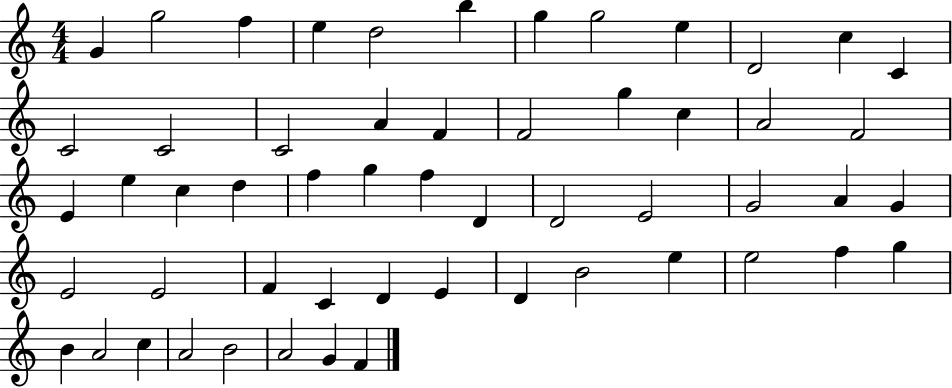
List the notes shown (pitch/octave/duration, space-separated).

G4/q G5/h F5/q E5/q D5/h B5/q G5/q G5/h E5/q D4/h C5/q C4/q C4/h C4/h C4/h A4/q F4/q F4/h G5/q C5/q A4/h F4/h E4/q E5/q C5/q D5/q F5/q G5/q F5/q D4/q D4/h E4/h G4/h A4/q G4/q E4/h E4/h F4/q C4/q D4/q E4/q D4/q B4/h E5/q E5/h F5/q G5/q B4/q A4/h C5/q A4/h B4/h A4/h G4/q F4/q